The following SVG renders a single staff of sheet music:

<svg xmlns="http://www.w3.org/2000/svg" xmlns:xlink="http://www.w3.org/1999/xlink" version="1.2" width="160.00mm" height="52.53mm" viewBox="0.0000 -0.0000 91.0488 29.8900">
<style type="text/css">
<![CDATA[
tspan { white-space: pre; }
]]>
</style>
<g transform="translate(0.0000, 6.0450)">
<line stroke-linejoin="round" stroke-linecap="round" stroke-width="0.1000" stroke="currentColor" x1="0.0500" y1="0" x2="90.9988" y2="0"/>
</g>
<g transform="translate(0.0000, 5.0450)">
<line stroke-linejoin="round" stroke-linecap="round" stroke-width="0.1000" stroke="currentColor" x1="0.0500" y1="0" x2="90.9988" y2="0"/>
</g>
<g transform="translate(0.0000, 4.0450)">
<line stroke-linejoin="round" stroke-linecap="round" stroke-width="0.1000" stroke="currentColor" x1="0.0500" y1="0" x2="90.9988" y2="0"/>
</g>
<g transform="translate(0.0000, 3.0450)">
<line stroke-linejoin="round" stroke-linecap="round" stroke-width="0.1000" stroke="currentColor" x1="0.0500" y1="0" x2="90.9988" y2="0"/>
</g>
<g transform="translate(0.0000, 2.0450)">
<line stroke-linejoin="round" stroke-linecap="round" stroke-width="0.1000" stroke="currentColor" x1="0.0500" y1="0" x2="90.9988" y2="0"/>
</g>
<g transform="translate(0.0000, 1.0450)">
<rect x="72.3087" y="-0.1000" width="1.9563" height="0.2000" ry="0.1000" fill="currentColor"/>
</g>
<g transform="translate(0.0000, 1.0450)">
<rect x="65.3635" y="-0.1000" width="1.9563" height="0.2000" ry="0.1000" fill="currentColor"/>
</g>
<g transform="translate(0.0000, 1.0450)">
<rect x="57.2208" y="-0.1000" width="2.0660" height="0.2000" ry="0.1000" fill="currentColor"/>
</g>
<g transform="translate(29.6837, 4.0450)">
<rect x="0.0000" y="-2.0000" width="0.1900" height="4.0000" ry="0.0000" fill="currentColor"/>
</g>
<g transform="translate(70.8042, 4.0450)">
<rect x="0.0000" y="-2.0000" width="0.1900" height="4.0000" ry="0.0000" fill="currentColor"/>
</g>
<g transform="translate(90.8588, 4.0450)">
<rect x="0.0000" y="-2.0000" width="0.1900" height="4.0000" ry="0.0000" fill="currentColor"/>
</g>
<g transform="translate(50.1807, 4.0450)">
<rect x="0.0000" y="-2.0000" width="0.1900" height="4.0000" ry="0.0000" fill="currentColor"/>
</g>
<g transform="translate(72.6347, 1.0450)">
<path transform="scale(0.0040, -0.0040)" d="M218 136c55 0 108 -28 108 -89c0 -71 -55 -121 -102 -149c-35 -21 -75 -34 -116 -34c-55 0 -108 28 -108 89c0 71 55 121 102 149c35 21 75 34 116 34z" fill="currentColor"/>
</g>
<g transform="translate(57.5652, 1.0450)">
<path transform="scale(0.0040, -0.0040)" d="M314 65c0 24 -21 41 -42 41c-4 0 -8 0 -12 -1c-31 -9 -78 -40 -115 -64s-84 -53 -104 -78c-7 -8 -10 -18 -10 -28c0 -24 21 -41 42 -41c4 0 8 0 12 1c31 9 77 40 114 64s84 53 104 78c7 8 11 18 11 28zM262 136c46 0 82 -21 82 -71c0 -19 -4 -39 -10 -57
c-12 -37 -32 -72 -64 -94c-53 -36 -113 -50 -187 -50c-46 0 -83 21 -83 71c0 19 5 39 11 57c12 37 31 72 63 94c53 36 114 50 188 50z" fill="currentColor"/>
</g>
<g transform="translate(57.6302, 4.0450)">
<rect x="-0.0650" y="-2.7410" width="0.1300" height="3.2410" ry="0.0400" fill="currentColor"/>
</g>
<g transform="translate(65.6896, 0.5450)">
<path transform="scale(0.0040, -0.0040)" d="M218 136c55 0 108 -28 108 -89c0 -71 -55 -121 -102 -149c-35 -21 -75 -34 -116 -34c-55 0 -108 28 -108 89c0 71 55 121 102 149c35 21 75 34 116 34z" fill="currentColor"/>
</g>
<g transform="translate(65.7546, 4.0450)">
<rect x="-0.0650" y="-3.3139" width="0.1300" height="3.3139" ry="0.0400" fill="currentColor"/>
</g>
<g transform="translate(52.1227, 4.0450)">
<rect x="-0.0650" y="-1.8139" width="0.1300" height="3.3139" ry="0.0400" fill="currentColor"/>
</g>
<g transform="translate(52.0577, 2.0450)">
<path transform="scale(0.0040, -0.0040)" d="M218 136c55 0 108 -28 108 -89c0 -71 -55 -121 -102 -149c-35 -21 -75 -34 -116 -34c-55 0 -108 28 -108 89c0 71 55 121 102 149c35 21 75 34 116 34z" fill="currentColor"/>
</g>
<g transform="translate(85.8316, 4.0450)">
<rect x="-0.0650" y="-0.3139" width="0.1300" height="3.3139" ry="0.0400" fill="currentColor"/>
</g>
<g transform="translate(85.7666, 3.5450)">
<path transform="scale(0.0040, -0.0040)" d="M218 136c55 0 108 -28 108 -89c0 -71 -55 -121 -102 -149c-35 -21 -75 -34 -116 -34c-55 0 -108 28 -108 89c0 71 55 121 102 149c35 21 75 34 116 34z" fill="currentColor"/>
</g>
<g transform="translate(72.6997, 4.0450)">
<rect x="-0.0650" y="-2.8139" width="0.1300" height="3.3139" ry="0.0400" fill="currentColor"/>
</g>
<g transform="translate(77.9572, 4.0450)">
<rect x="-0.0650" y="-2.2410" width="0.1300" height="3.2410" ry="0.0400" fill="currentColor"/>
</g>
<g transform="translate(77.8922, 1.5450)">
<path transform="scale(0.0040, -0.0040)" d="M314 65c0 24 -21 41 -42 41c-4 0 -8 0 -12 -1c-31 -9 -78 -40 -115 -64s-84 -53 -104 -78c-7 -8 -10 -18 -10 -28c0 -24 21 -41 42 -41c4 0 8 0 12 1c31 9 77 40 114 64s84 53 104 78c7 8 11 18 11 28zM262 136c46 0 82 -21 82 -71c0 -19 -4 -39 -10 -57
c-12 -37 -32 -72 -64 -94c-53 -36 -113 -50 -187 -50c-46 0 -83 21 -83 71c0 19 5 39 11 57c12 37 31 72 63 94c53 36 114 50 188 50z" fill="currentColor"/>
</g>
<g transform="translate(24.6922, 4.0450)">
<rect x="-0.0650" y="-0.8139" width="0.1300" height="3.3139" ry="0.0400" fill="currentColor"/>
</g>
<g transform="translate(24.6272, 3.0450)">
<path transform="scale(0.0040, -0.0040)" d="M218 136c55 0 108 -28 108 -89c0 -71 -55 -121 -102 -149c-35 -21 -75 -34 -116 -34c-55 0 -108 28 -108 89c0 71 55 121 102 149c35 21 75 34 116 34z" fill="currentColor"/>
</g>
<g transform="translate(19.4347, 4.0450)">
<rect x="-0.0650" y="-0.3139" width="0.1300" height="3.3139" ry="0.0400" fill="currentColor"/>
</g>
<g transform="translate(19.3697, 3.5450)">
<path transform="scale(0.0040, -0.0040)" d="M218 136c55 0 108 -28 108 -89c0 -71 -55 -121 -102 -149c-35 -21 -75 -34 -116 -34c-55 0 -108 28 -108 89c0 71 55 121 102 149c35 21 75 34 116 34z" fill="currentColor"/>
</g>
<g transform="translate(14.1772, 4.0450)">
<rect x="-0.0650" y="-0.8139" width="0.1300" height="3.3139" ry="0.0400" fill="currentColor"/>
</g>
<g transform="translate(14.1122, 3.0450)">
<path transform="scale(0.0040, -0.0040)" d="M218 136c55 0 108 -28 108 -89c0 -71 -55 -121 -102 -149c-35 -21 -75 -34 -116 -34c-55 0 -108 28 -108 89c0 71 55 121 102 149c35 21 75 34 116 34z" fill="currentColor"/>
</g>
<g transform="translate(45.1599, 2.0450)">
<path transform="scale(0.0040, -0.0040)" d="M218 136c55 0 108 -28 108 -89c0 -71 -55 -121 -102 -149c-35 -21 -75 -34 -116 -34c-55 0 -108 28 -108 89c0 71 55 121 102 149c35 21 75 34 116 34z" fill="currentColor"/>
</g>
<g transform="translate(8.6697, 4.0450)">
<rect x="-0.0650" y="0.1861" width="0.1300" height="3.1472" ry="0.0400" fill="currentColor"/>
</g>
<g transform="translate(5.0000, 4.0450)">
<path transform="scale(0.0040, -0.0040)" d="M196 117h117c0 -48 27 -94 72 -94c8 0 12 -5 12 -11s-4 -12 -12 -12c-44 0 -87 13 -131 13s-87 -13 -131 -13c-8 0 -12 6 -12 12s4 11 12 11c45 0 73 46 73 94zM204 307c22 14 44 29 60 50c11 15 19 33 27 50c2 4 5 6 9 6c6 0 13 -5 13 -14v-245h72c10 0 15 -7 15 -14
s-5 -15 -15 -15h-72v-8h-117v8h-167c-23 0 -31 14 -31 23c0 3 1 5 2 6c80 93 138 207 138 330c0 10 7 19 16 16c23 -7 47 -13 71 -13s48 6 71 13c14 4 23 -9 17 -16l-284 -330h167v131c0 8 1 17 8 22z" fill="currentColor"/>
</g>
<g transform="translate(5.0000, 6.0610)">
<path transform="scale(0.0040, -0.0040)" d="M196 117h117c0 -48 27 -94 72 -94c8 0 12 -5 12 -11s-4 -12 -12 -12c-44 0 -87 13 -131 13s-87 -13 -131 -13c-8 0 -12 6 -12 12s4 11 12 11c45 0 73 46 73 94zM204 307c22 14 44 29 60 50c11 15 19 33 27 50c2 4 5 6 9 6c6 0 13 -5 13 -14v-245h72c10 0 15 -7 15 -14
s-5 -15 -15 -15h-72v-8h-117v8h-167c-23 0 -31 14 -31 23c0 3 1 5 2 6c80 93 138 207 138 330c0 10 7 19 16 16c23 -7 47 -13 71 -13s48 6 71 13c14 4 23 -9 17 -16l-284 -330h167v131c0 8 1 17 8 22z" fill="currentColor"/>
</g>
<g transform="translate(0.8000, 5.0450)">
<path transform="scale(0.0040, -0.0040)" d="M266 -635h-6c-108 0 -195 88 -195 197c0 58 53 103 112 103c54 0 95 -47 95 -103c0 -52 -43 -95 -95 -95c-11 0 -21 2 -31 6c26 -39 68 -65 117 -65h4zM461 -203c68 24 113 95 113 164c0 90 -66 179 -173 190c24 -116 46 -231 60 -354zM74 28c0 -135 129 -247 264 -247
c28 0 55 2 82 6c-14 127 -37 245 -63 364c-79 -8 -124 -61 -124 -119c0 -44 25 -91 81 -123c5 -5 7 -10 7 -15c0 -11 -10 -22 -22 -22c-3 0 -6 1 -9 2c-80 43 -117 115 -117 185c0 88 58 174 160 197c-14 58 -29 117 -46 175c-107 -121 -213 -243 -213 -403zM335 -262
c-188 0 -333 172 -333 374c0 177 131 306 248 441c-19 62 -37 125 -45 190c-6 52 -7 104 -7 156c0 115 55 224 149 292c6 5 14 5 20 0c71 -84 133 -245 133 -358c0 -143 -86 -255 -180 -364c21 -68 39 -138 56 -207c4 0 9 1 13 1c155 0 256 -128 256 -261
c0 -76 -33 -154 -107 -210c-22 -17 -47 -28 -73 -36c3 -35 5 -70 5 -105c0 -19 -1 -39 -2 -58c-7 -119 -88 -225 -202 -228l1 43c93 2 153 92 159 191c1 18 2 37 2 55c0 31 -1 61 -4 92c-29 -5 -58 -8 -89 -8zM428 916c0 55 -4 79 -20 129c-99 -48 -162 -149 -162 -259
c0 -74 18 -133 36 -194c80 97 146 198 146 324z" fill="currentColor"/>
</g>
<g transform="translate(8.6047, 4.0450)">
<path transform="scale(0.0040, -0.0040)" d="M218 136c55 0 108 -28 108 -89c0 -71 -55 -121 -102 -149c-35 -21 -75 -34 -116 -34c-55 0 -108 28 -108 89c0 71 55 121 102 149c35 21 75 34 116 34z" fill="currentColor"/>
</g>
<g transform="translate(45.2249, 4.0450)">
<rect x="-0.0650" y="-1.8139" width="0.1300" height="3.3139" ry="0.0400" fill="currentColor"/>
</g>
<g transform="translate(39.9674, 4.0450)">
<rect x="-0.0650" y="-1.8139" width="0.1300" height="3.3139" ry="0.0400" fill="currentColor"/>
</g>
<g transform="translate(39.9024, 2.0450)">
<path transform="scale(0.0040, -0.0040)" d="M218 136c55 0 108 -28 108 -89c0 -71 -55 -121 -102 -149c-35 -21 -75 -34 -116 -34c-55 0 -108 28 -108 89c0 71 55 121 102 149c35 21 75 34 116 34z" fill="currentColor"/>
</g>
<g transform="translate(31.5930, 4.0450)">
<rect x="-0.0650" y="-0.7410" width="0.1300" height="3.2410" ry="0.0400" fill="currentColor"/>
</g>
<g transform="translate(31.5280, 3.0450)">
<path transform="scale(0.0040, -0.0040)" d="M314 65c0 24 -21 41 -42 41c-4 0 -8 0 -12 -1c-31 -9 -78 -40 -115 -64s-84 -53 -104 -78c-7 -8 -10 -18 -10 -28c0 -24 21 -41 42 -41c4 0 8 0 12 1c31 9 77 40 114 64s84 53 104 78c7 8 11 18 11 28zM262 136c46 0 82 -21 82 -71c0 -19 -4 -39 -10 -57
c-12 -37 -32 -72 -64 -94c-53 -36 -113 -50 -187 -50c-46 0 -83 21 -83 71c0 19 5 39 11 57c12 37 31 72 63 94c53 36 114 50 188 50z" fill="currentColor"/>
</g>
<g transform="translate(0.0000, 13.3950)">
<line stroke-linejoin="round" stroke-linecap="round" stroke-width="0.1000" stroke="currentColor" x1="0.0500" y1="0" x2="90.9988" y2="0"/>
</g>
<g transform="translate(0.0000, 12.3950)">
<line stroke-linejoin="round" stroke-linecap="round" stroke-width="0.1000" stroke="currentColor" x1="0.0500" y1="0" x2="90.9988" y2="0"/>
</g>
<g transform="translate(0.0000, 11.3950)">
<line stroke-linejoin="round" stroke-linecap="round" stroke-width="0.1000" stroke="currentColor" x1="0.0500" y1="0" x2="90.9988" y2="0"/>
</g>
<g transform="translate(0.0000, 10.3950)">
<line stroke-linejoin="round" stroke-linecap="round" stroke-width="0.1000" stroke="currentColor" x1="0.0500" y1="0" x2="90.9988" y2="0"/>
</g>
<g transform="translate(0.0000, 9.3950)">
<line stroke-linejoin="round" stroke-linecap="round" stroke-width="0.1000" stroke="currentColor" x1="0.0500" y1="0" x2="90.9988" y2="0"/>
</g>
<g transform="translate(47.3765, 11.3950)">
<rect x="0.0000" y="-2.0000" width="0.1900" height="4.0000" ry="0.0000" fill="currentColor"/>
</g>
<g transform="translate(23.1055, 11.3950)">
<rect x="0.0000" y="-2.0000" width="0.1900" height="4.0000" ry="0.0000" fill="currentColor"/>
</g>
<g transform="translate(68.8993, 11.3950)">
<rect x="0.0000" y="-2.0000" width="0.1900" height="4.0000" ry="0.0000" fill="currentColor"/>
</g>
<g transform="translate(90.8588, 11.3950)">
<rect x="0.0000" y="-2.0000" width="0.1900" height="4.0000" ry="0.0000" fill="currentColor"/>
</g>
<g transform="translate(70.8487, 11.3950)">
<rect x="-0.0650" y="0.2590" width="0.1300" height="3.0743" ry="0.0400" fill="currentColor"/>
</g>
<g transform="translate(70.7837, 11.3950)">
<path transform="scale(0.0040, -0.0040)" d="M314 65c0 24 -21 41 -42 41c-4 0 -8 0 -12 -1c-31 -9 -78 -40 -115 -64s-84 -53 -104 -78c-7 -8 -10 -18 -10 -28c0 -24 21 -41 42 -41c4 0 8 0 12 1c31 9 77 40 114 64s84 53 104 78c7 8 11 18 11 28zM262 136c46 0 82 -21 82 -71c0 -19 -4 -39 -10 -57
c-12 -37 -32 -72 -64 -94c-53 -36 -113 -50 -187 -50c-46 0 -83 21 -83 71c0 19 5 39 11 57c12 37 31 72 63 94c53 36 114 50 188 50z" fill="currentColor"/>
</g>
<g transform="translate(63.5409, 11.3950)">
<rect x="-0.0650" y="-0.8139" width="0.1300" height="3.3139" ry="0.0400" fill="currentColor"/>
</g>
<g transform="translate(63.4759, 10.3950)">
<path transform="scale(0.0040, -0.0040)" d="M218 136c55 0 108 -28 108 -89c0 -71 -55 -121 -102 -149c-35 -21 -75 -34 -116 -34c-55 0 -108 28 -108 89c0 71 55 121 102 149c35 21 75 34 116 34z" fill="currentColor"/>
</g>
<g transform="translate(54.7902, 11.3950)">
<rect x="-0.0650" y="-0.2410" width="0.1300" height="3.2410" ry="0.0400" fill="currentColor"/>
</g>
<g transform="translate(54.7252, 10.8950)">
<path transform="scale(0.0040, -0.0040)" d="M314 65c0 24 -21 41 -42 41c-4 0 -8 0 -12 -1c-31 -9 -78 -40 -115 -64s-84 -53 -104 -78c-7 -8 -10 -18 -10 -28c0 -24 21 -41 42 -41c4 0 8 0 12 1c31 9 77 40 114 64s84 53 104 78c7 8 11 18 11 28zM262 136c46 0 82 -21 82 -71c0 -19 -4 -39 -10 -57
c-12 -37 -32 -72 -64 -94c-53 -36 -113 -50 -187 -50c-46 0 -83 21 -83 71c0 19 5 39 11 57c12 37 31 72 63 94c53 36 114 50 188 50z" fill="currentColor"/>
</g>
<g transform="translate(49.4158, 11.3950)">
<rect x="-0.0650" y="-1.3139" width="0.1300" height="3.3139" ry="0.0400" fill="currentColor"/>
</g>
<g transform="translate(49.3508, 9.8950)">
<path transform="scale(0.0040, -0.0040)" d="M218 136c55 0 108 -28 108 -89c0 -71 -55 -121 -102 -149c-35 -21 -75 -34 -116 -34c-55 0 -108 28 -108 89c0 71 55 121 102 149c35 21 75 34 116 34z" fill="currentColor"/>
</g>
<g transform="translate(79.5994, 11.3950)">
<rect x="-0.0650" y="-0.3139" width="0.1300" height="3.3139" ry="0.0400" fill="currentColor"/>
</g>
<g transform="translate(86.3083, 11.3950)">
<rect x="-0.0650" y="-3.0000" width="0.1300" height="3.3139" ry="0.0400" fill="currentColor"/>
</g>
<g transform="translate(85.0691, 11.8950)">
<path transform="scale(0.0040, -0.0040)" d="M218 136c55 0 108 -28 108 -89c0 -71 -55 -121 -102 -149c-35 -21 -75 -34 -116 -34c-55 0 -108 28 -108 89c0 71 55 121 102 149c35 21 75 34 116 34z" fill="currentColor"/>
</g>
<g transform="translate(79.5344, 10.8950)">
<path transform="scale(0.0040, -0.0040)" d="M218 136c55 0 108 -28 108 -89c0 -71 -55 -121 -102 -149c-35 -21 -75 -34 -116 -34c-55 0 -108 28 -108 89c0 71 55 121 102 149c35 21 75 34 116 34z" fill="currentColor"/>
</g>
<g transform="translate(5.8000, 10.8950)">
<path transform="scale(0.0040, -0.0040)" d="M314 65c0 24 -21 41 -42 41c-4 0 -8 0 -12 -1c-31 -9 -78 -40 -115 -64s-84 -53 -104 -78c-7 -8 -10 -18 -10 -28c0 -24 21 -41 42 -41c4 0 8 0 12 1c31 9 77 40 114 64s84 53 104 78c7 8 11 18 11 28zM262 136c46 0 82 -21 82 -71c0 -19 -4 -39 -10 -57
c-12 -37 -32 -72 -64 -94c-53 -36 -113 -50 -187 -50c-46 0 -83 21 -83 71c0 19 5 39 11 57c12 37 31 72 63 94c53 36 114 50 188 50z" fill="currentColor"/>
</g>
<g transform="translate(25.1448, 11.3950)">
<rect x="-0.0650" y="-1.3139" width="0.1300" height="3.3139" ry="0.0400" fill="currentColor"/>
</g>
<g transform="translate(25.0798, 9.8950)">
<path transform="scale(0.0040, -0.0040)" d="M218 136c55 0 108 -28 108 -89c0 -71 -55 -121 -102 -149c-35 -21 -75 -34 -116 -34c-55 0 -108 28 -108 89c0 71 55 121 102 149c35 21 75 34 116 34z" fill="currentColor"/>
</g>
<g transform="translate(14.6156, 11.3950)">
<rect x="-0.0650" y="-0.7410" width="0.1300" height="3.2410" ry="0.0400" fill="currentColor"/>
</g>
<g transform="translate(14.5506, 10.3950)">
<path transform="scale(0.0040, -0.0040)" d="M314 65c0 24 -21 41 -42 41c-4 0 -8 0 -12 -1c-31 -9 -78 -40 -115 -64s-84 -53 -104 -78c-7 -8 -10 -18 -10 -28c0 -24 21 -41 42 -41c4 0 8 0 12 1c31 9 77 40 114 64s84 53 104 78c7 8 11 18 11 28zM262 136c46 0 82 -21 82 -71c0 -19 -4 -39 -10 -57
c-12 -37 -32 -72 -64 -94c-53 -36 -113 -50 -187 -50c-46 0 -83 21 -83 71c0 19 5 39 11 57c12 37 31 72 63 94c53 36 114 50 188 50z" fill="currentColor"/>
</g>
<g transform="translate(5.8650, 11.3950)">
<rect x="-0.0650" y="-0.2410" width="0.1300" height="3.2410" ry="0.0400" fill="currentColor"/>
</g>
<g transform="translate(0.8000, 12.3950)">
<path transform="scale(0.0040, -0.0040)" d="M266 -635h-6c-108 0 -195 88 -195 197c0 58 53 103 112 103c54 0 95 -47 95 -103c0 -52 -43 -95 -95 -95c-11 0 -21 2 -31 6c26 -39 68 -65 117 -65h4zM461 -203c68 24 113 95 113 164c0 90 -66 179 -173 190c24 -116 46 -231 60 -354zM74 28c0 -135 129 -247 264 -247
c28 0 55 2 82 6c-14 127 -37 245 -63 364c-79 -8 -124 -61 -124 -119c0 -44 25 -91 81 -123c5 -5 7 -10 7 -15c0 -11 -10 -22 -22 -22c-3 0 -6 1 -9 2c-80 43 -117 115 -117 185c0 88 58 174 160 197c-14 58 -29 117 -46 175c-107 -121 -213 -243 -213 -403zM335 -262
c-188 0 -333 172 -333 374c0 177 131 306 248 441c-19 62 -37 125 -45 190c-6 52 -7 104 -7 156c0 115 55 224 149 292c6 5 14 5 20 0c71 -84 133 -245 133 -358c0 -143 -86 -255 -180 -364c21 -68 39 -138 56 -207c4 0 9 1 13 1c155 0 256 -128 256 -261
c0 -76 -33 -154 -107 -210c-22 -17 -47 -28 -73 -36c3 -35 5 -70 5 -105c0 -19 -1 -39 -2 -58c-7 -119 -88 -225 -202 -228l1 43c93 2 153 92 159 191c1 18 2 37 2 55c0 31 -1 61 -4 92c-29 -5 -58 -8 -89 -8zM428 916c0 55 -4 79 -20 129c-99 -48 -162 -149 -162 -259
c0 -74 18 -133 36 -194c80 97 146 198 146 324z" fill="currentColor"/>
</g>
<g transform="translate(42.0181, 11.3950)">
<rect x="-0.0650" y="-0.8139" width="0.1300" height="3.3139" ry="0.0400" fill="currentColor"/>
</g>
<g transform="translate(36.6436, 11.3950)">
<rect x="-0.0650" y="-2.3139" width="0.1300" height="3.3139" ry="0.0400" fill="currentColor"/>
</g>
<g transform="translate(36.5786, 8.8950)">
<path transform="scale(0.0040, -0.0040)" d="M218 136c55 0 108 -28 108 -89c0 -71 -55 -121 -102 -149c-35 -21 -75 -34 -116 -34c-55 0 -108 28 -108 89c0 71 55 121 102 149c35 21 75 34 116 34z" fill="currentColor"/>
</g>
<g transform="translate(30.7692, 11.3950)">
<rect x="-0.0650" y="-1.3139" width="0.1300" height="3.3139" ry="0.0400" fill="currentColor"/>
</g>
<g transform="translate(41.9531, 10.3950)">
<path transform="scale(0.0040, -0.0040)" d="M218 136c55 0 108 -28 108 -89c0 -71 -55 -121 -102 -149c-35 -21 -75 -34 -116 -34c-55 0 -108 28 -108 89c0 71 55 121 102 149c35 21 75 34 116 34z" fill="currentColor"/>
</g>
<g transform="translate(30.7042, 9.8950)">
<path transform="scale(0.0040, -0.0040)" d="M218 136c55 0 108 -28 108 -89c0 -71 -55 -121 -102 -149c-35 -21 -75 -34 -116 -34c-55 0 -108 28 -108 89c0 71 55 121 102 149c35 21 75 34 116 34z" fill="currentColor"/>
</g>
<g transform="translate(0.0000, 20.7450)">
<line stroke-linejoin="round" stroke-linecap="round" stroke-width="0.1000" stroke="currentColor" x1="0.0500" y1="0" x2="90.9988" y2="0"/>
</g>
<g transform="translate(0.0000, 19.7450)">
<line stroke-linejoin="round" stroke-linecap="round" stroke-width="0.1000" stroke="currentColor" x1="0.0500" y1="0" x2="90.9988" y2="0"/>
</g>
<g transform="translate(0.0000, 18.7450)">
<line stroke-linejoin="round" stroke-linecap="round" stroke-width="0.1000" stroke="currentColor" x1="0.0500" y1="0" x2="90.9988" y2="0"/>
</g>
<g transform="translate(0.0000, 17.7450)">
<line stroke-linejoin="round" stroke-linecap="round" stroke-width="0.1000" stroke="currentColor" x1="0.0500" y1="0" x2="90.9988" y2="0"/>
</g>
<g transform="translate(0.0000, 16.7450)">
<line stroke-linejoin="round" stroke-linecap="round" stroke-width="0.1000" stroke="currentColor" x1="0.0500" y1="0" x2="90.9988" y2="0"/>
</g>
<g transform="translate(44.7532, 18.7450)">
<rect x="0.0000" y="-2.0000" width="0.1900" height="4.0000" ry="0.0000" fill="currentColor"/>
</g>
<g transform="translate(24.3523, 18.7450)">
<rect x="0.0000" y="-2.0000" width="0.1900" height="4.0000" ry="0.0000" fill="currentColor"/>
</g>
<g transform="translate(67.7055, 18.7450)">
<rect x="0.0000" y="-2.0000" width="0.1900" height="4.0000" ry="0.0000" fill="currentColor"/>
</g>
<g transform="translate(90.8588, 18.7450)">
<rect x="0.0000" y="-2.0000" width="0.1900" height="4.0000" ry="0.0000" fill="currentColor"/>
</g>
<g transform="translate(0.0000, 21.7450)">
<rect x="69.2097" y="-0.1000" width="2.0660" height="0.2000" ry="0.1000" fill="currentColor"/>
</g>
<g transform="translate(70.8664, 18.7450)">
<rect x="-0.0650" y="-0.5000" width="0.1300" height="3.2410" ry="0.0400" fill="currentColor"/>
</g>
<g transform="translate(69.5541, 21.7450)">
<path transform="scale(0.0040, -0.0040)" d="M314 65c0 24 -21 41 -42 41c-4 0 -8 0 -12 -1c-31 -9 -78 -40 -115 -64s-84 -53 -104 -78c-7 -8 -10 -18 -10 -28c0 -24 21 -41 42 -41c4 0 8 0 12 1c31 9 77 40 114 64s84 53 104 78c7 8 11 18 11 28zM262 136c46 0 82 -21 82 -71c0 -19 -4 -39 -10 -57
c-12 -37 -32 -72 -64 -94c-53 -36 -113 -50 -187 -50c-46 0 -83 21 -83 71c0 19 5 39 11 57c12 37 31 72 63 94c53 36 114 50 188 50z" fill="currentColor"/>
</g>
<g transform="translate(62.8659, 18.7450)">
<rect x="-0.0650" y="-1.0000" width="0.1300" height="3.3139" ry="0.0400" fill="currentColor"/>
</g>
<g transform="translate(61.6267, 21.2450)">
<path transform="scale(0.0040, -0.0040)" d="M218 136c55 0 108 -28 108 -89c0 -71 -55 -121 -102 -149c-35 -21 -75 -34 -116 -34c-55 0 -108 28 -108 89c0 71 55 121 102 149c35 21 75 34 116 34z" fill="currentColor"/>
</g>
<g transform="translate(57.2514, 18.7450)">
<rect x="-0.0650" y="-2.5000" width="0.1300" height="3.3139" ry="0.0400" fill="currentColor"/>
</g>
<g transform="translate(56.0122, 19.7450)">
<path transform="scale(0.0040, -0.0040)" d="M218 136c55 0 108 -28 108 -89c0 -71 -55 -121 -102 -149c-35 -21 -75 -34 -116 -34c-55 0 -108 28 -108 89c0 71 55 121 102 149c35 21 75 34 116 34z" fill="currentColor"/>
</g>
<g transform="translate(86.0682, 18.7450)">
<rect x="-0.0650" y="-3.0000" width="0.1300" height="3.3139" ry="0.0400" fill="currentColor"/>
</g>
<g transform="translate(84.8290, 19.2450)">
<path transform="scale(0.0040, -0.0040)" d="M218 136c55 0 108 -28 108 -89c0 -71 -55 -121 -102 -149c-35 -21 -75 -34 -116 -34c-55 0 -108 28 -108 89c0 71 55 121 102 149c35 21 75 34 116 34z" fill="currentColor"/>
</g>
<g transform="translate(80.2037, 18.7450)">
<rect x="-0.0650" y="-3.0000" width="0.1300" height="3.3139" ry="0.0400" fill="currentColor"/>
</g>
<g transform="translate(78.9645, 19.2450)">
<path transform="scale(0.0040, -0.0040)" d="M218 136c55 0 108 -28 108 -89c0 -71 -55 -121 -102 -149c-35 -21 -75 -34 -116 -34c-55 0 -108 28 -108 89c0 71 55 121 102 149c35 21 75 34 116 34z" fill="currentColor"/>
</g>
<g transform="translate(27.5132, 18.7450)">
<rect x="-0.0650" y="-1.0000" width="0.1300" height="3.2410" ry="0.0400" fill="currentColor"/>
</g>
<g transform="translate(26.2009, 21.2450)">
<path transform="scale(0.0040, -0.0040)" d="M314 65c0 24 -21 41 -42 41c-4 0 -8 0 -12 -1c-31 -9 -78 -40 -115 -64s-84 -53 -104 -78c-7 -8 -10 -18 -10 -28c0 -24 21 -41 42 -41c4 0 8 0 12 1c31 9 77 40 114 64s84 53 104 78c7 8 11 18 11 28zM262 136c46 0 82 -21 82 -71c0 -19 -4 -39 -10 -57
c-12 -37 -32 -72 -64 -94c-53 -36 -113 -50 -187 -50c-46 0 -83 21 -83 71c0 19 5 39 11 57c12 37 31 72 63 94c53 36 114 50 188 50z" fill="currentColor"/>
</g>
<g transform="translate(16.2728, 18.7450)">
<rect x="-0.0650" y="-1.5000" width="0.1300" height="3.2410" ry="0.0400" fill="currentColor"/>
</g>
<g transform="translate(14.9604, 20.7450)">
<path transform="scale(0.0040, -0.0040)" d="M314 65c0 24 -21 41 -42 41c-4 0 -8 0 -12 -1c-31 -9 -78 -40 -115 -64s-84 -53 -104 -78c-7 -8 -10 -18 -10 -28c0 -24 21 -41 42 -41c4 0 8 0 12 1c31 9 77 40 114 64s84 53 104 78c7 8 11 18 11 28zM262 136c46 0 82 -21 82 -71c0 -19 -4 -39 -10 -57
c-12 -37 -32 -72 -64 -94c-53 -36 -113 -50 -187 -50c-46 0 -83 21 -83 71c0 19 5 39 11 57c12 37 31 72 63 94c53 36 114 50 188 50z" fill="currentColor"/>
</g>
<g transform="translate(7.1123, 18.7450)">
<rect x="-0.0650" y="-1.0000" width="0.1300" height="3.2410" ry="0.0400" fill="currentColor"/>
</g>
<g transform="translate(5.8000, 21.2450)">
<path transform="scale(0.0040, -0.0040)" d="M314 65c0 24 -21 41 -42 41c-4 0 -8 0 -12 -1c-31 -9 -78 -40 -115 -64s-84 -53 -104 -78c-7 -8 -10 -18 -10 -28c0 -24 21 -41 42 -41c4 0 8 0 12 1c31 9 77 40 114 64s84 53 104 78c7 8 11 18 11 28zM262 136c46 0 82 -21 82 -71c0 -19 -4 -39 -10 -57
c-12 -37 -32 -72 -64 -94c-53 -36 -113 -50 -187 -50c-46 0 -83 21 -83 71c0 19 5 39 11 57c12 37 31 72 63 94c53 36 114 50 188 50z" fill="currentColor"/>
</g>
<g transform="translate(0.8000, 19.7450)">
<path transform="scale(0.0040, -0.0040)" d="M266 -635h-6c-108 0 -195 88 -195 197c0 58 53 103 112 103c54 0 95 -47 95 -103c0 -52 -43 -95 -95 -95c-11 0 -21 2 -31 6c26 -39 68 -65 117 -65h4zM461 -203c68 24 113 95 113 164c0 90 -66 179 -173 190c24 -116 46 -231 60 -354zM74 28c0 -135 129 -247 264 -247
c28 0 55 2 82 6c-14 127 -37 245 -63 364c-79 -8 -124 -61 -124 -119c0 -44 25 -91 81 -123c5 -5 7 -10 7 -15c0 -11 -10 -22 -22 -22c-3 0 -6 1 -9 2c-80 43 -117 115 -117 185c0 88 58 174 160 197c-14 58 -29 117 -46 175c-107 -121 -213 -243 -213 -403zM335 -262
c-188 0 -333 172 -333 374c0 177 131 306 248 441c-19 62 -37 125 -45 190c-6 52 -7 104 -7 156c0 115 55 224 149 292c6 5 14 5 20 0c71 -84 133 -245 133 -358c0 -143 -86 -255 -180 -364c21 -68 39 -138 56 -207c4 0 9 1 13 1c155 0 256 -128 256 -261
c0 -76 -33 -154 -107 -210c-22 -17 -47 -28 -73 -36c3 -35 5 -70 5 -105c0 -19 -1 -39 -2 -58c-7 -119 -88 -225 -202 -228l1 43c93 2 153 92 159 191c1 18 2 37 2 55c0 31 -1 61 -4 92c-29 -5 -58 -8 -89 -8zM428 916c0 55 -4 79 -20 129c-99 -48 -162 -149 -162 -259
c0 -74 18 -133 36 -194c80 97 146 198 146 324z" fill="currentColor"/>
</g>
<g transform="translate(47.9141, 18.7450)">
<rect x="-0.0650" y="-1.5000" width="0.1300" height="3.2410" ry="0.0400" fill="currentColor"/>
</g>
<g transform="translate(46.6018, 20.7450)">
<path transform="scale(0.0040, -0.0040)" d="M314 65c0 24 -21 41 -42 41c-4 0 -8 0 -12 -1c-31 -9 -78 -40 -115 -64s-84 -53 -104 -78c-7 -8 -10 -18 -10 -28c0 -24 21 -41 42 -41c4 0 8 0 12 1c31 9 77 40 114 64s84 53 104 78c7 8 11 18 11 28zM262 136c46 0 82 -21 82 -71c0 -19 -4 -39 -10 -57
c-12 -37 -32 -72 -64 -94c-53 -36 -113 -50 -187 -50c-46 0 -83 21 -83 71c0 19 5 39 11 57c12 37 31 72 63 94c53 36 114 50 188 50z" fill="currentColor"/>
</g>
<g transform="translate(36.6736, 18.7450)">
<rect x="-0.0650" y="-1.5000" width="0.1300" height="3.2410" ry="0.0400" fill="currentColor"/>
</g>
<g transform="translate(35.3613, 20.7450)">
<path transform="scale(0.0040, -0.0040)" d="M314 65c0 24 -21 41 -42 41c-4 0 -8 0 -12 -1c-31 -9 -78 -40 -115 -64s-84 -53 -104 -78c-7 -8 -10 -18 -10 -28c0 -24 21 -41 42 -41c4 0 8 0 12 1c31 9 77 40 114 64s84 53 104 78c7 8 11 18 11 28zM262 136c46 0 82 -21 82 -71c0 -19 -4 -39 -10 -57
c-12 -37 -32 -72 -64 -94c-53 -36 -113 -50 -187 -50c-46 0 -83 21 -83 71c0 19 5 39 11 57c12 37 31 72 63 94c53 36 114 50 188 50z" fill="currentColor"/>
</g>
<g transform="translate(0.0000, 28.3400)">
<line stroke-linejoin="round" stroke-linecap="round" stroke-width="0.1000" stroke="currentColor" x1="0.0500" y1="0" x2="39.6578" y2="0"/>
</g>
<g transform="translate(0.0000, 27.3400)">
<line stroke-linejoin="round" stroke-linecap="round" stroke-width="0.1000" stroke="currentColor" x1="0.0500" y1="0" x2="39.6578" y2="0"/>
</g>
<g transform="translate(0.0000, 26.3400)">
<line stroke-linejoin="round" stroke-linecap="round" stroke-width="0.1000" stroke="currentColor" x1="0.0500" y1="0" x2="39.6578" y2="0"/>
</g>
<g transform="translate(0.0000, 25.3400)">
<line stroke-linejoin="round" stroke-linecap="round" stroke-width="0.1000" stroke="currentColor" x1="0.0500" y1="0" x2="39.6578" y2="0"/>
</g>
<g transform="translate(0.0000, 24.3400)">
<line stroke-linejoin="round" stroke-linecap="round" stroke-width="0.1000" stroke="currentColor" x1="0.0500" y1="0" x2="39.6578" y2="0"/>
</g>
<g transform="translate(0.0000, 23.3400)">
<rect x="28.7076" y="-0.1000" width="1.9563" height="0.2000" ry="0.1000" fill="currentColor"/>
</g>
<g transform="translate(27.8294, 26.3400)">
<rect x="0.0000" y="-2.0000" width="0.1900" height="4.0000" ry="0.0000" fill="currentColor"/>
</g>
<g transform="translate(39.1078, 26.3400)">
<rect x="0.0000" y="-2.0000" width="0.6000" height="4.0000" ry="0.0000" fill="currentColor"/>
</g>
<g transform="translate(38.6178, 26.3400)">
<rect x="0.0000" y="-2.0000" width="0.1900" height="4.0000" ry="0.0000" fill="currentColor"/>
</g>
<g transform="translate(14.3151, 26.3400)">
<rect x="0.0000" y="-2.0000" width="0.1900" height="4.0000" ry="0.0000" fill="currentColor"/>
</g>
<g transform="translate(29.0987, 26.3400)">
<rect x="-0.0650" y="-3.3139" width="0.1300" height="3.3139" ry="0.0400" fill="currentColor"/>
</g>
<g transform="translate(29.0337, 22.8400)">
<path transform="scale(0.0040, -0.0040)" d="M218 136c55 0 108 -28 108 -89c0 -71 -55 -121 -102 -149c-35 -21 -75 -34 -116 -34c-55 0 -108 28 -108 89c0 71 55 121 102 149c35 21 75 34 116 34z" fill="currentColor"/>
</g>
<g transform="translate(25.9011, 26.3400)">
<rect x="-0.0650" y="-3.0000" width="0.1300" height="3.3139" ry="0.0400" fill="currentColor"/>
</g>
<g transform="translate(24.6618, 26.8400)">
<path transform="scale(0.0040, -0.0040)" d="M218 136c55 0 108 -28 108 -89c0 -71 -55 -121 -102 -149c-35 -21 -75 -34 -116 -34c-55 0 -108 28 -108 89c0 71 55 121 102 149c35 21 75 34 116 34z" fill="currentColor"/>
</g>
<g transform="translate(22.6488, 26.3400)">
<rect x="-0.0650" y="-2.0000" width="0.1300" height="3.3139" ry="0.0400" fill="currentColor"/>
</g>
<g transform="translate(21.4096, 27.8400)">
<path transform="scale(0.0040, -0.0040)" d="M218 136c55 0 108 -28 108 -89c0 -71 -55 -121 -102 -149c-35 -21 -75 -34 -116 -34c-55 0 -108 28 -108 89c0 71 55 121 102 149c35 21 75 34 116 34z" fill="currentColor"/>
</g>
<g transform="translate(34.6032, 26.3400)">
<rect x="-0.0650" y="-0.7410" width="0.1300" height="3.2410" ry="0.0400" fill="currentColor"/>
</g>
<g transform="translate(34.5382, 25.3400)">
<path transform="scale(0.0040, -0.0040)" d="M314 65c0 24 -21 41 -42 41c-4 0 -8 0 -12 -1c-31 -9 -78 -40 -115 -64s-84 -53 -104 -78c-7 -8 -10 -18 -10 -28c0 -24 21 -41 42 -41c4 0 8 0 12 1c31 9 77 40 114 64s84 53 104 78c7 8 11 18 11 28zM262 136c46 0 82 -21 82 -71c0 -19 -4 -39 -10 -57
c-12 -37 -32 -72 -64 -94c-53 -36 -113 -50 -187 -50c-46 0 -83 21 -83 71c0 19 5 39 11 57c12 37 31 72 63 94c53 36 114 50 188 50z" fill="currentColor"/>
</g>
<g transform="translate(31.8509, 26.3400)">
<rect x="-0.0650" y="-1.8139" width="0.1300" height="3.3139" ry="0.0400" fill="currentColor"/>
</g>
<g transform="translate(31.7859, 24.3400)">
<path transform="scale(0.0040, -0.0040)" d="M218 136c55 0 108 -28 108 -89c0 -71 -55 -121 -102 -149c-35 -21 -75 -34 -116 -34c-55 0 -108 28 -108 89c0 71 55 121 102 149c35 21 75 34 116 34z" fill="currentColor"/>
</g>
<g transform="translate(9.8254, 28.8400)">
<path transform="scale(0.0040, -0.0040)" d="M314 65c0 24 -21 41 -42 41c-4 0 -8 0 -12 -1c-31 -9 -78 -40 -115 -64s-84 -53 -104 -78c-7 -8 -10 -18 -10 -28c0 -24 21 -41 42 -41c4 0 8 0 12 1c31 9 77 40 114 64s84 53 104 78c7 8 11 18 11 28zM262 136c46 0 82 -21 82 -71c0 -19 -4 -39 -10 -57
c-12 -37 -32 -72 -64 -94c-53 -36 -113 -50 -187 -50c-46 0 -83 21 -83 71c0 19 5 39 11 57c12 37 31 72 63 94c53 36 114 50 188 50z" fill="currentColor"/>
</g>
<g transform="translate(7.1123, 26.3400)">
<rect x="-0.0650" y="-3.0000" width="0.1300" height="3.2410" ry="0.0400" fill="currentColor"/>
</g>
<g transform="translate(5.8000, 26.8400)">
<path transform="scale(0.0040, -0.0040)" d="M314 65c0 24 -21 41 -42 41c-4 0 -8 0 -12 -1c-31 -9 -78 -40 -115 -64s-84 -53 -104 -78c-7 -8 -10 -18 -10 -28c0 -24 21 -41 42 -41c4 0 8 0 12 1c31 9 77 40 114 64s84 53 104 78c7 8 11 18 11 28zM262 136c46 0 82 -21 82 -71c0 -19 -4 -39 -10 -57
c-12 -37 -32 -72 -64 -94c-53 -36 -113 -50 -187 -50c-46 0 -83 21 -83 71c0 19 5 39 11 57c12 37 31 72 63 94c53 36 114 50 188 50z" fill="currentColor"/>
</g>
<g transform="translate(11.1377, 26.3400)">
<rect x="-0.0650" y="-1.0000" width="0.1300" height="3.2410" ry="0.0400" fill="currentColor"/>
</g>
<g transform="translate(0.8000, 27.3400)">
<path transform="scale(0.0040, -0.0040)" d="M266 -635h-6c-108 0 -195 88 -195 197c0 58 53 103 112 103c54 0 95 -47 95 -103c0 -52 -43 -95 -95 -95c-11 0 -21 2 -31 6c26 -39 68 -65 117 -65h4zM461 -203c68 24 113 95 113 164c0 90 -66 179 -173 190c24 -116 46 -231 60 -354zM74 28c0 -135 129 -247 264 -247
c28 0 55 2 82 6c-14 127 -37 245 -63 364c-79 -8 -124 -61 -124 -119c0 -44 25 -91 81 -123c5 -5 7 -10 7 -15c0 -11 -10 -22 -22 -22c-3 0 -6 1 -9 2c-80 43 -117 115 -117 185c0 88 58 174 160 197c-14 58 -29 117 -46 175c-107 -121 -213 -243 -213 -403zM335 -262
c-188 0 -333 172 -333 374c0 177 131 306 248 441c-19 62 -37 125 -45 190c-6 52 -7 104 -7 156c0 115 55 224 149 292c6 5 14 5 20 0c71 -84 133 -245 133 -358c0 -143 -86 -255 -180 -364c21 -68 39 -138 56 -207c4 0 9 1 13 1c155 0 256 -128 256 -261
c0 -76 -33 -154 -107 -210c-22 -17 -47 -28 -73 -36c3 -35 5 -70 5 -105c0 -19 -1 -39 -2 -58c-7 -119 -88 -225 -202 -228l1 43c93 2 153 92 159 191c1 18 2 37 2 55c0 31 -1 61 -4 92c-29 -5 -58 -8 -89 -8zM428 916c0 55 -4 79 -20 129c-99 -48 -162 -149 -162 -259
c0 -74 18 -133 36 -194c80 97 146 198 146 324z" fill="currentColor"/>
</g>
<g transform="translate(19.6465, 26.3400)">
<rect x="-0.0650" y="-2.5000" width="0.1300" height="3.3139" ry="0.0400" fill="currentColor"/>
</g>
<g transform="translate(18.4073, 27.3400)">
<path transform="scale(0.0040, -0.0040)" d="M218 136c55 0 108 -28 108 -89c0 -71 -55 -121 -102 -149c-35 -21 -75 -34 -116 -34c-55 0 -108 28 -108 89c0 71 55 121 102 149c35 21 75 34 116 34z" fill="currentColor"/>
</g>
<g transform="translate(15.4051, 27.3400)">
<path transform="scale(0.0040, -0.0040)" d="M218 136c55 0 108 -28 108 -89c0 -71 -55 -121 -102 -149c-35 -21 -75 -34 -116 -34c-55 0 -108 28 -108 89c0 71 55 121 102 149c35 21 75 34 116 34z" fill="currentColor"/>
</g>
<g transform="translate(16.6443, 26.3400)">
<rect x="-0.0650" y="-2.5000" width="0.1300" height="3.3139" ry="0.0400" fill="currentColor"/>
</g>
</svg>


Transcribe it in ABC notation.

X:1
T:
M:4/4
L:1/8
K:C
B2 d2 c2 d2 | d4 f2 f2 | f2 a4 b2 | a2 g4 c2 |
c4 d4 | e2 e2 g2 d2 | e2 c4 d2 | B4 c2 A2 |
D4 E4 | D4 E4 | E4 G2 D2 | C4 A2 A2 |
A4 D4 | G2 G2 F2 A2 | b2 f2 d4 |]